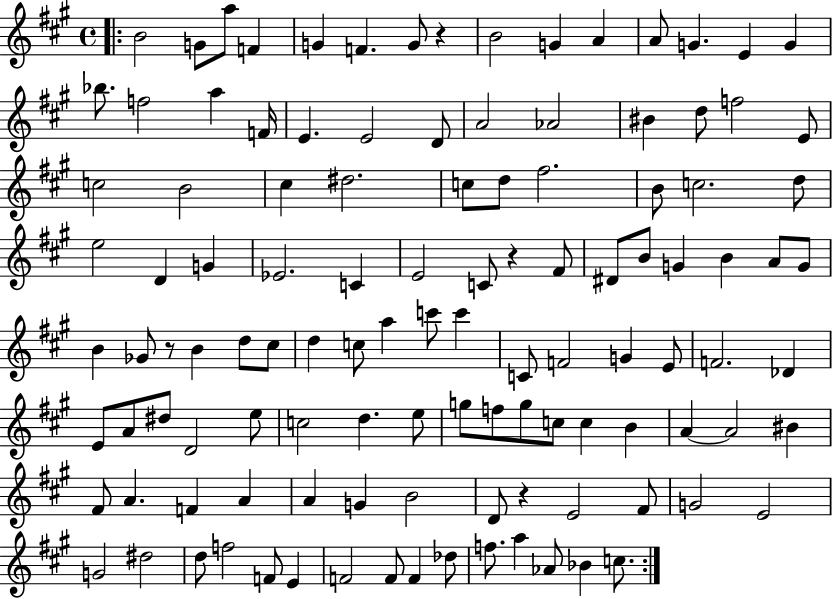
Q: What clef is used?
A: treble